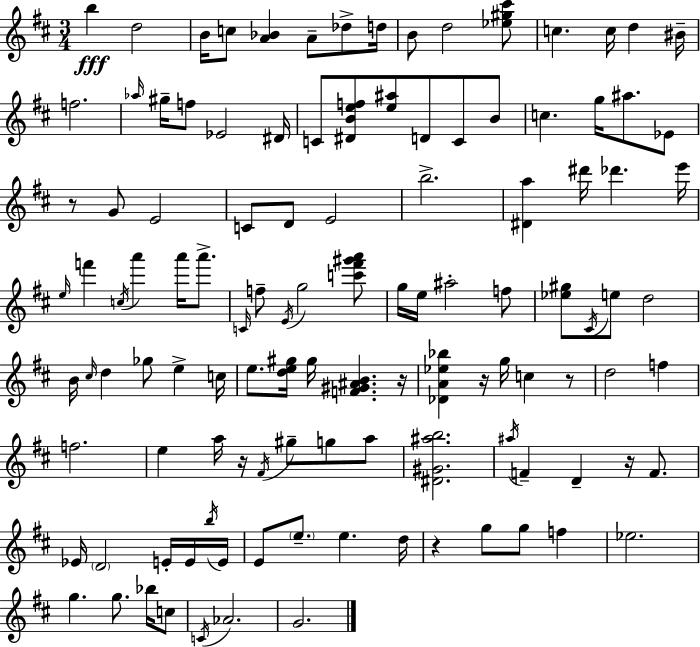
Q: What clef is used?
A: treble